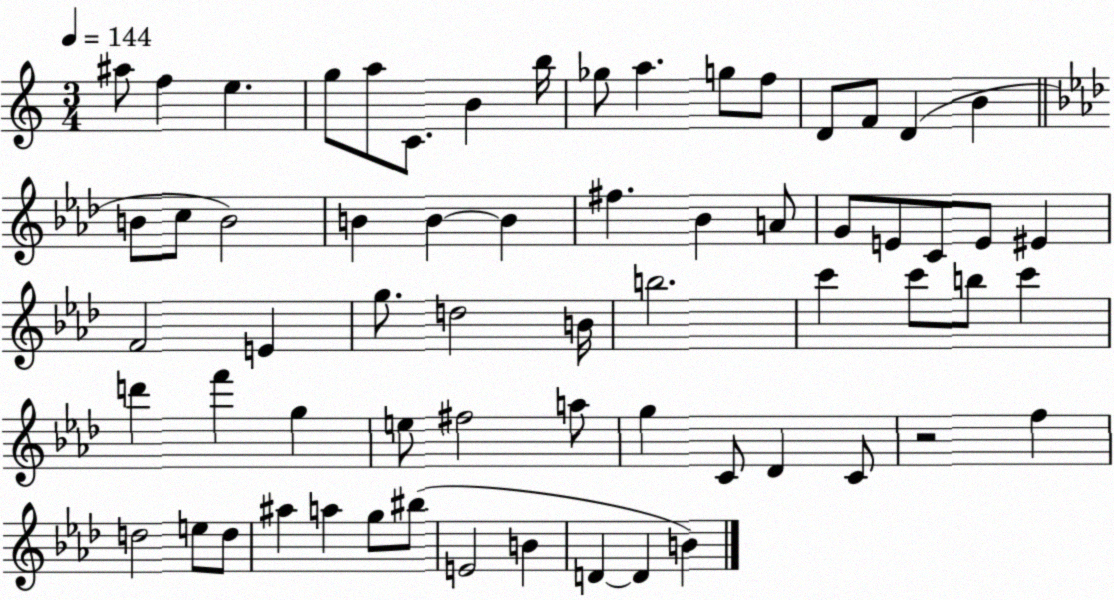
X:1
T:
M:3/4
L:1/8
Q:1/4=144
K:C
^a f2 e3 | g a C3/2 B2 b/2 | _g a3 =g f | D F (D2 B2 ||
K:Ab
=B c =B4) | =B2 =B2- =B2 | ^f3 B2 =A | G =E C =E ^E2 |
F4 =E2 | g3/2 =d4 =B/2 | =b6 | c'2 c' =b c'2 |
=d'2 f'2 g2 | =e ^f4 =a | g2 C D2 C | z4 f2 |
=d4 =e =d | ^a2 =a2 g (^b | =E4 =B2 | =D2- =D2 =B2) |]